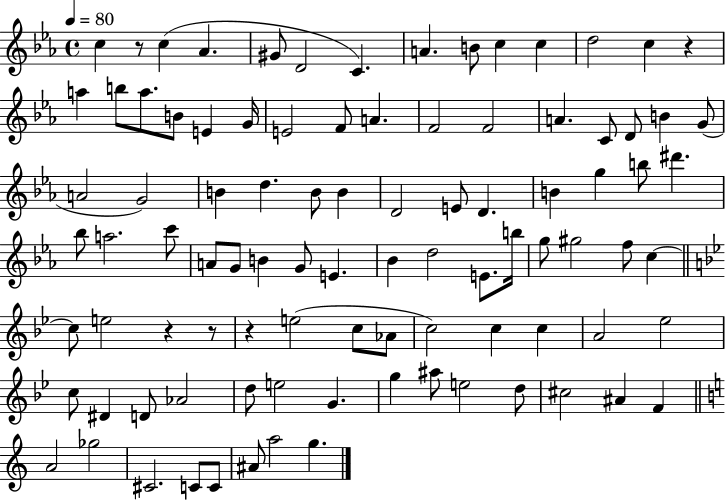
{
  \clef treble
  \time 4/4
  \defaultTimeSignature
  \key ees \major
  \tempo 4 = 80
  c''4 r8 c''4( aes'4. | gis'8 d'2 c'4.) | a'4. b'8 c''4 c''4 | d''2 c''4 r4 | \break a''4 b''8 a''8. b'8 e'4 g'16 | e'2 f'8 a'4. | f'2 f'2 | a'4. c'8 d'8 b'4 g'8( | \break a'2 g'2) | b'4 d''4. b'8 b'4 | d'2 e'8 d'4. | b'4 g''4 b''8 dis'''4. | \break bes''8 a''2. c'''8 | a'8 g'8 b'4 g'8 e'4. | bes'4 d''2 e'8. b''16 | g''8 gis''2 f''8 c''4~ | \break \bar "||" \break \key g \minor c''8 e''2 r4 r8 | r4 e''2( c''8 aes'8 | c''2) c''4 c''4 | a'2 ees''2 | \break c''8 dis'4 d'8 aes'2 | d''8 e''2 g'4. | g''4 ais''8 e''2 d''8 | cis''2 ais'4 f'4 | \break \bar "||" \break \key c \major a'2 ges''2 | cis'2. c'8 c'8 | ais'8 a''2 g''4. | \bar "|."
}